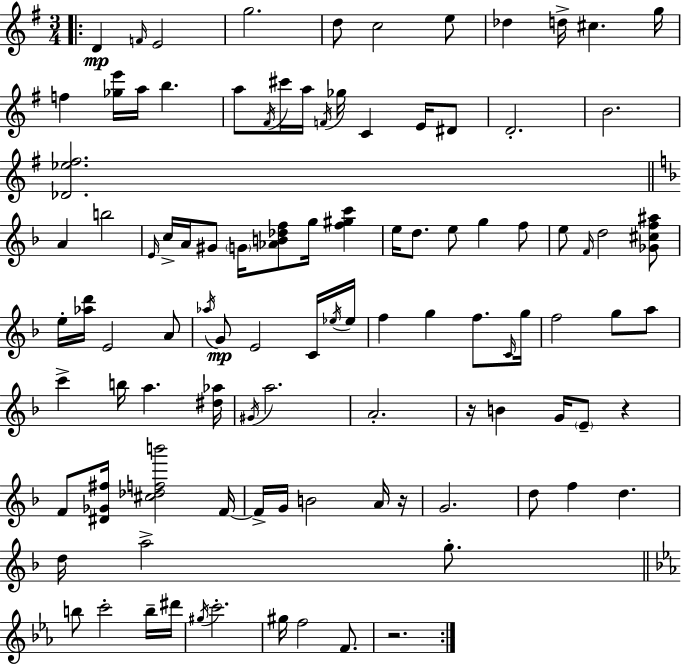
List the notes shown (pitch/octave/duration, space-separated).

D4/q {F4/s} E4/h G5/h. D5/e C5/h E5/e Db5/q D5/s C#5/q. G5/s F5/q [Gb5,E6]/s A5/s B5/q. A5/e {F#4/s} C#6/s A5/s {F4/s} Gb5/s C4/q E4/s D#4/e D4/h. B4/h. [Db4,Eb5,F#5]/h. A4/q B5/h {E4/s} C5/s A4/s G#4/e G4/s [Ab4,B4,Db5,F5]/e G5/s [F5,G#5,C6]/q E5/s D5/e. E5/e G5/q F5/e E5/e {F4/s} D5/h [Gb4,C#5,F5,A#5]/e E5/s [Ab5,D6]/s E4/h A4/e {Ab5/s} G4/e E4/h C4/s {Eb5/s} Eb5/s F5/q G5/q F5/e. {C4/s} G5/s F5/h G5/e A5/e C6/q B5/s A5/q. [D#5,Ab5]/s {G#4/s} A5/h. A4/h. R/s B4/q G4/s E4/e R/q F4/e [D#4,Gb4,F#5]/s [C#5,Db5,F5,B6]/h F4/s F4/s G4/s B4/h A4/s R/s G4/h. D5/e F5/q D5/q. D5/s A5/h G5/e. B5/e C6/h B5/s D#6/s {G#5/s} C6/h. G#5/s F5/h F4/e. R/h.